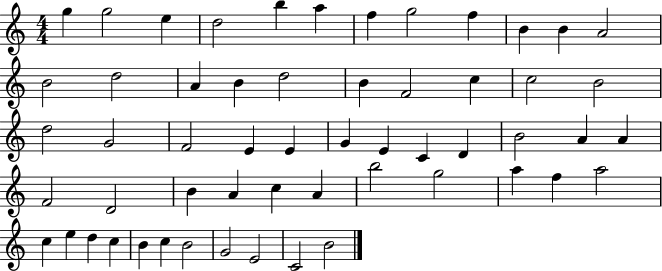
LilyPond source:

{
  \clef treble
  \numericTimeSignature
  \time 4/4
  \key c \major
  g''4 g''2 e''4 | d''2 b''4 a''4 | f''4 g''2 f''4 | b'4 b'4 a'2 | \break b'2 d''2 | a'4 b'4 d''2 | b'4 f'2 c''4 | c''2 b'2 | \break d''2 g'2 | f'2 e'4 e'4 | g'4 e'4 c'4 d'4 | b'2 a'4 a'4 | \break f'2 d'2 | b'4 a'4 c''4 a'4 | b''2 g''2 | a''4 f''4 a''2 | \break c''4 e''4 d''4 c''4 | b'4 c''4 b'2 | g'2 e'2 | c'2 b'2 | \break \bar "|."
}